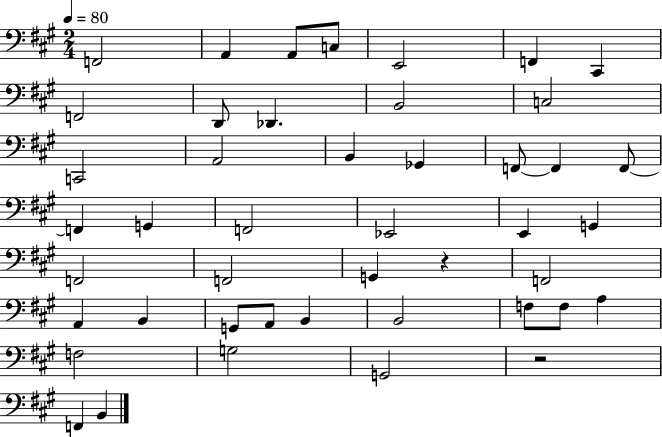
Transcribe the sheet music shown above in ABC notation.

X:1
T:
M:2/4
L:1/8
Q:1/4=80
K:A clef=bass
=F,,4 | A,,2 A,, =C, | E,,4 | =F,,2 C,,2 |
=F,,4 | D,, _D,,3 | B,,4 | =C,4 |
=C,,4 | A,,4 | B,,2 _G,,2 | =F,,- =F,,2 =F,,- |
=F,,2 =G,,2 | =F,,4 | _E,,4 | E,,2 =G,,2 |
=F,,4 | =F,,4 | =G,,2 z2 | =F,,4 |
A,,2 B,,2 | =G,, A,, B,,2 | B,,4 | =F, =F, A,2 |
=F,4 | =G,4 | =G,,4 | z4 |
=F,,2 B,,2 |]